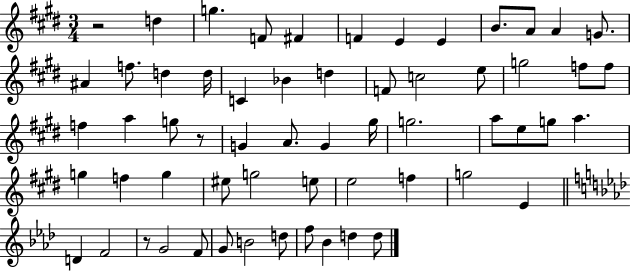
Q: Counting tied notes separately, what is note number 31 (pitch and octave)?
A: G#5